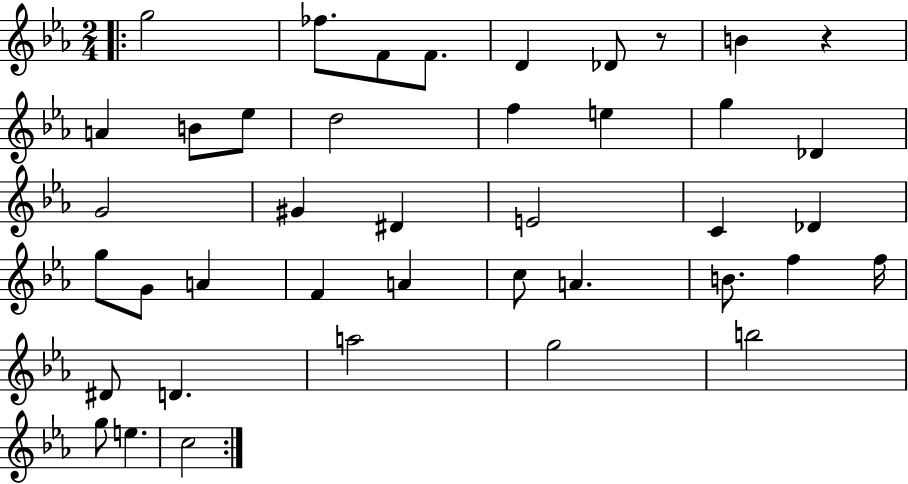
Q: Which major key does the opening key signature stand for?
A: Eb major